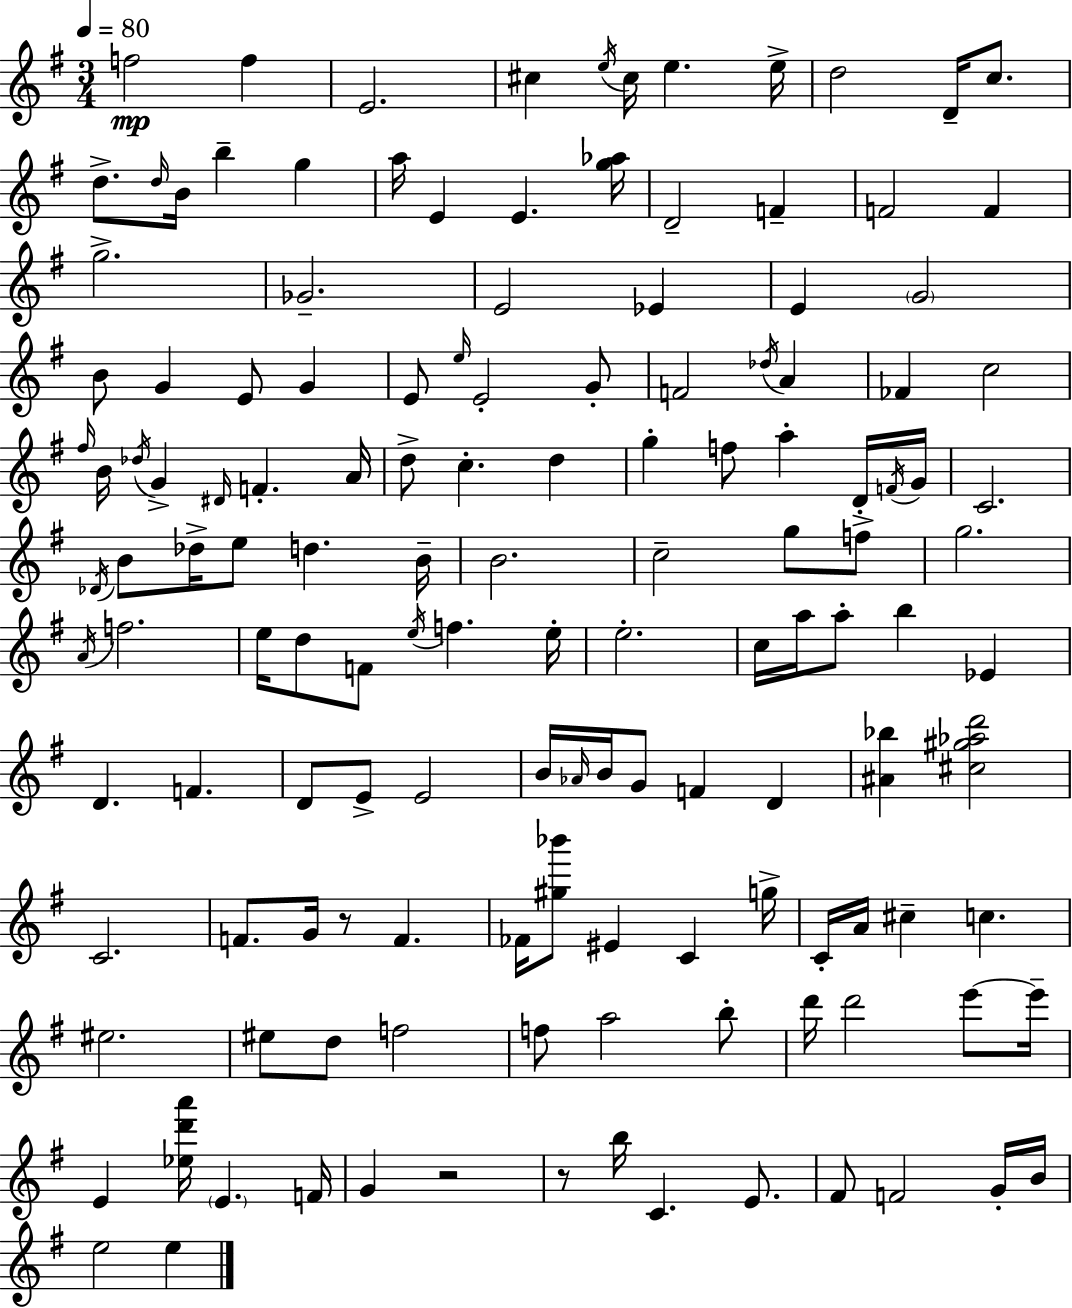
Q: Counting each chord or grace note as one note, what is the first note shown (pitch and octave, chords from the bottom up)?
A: F5